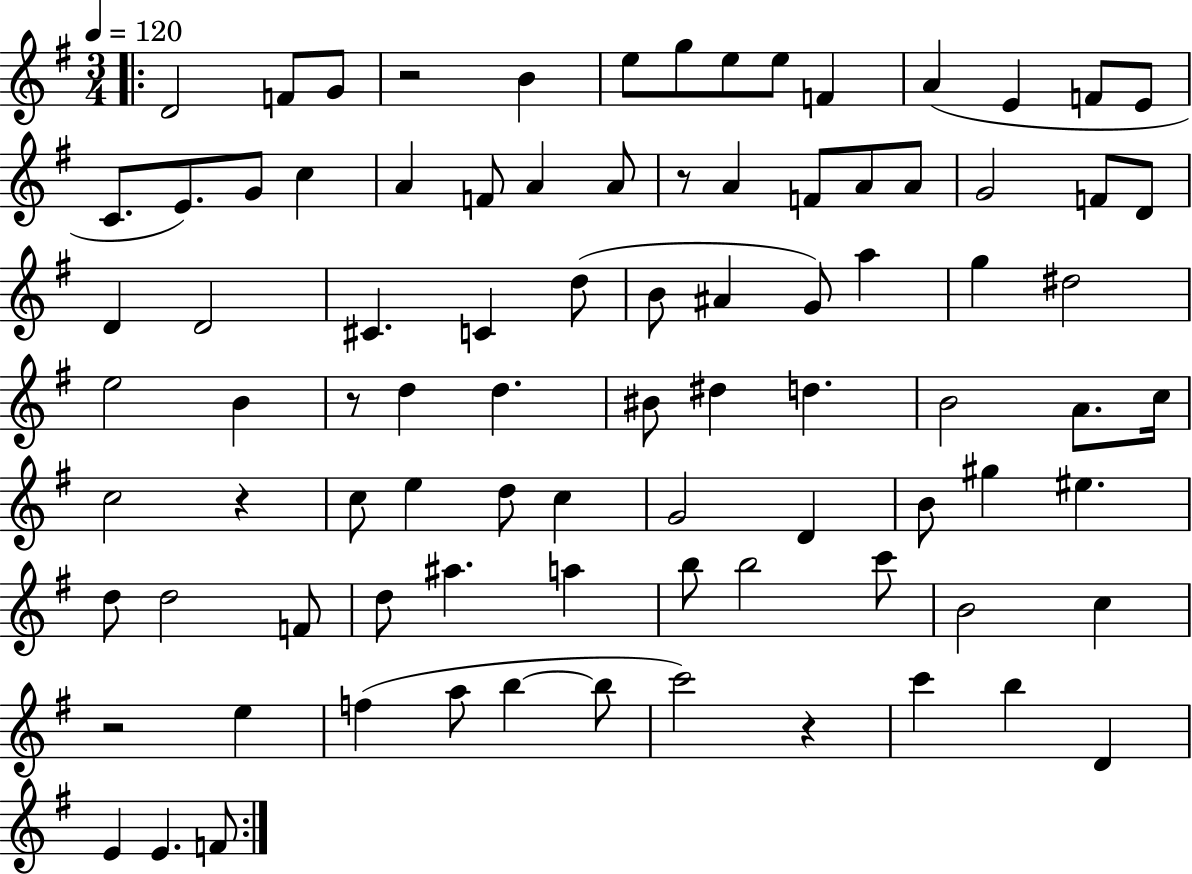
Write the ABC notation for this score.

X:1
T:
M:3/4
L:1/8
Q:1/4=120
K:G
|: D4 =F G | z4 B2 | e g e e =F2 | (A2 E2 =F E |
C3/2 E3/2) G c2 | A2 =F A2 A | z A2 =F A A | G4 =F D |
D2 D4 | ^C3 =C2 (d | B ^A2 G) =a2 | g2 ^d4 |
e4 B2 | z d2 d3 | ^B ^d2 =d3 | B4 A3/2 c/2 |
c4 z2 | c e2 d c2 | G4 D2 | B ^g2 ^e3 |
d d4 =F | d ^a3 =a2 | b b4 c' | B4 c2 |
z4 e2 | (=f2 a b2- b | c'4) z2 | c'2 b2 D2 |
E2 E3 =F :|